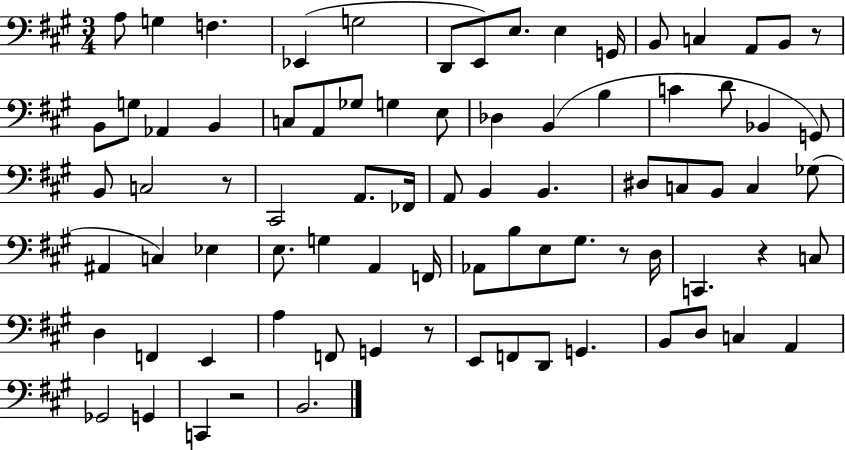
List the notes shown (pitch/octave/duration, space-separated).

A3/e G3/q F3/q. Eb2/q G3/h D2/e E2/e E3/e. E3/q G2/s B2/e C3/q A2/e B2/e R/e B2/e G3/e Ab2/q B2/q C3/e A2/e Gb3/e G3/q E3/e Db3/q B2/q B3/q C4/q D4/e Bb2/q G2/e B2/e C3/h R/e C#2/h A2/e. Fb2/s A2/e B2/q B2/q. D#3/e C3/e B2/e C3/q Gb3/e A#2/q C3/q Eb3/q E3/e. G3/q A2/q F2/s Ab2/e B3/e E3/e G#3/e. R/e D3/s C2/q. R/q C3/e D3/q F2/q E2/q A3/q F2/e G2/q R/e E2/e F2/e D2/e G2/q. B2/e D3/e C3/q A2/q Gb2/h G2/q C2/q R/h B2/h.